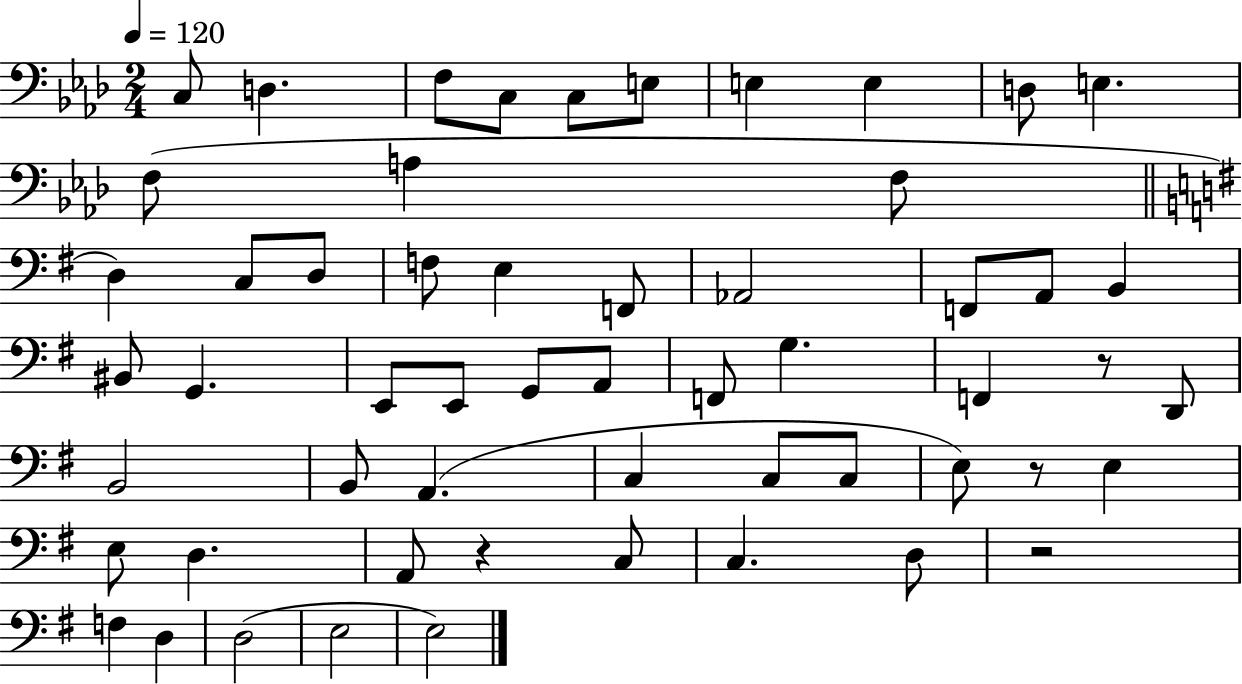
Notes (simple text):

C3/e D3/q. F3/e C3/e C3/e E3/e E3/q E3/q D3/e E3/q. F3/e A3/q F3/e D3/q C3/e D3/e F3/e E3/q F2/e Ab2/h F2/e A2/e B2/q B#2/e G2/q. E2/e E2/e G2/e A2/e F2/e G3/q. F2/q R/e D2/e B2/h B2/e A2/q. C3/q C3/e C3/e E3/e R/e E3/q E3/e D3/q. A2/e R/q C3/e C3/q. D3/e R/h F3/q D3/q D3/h E3/h E3/h